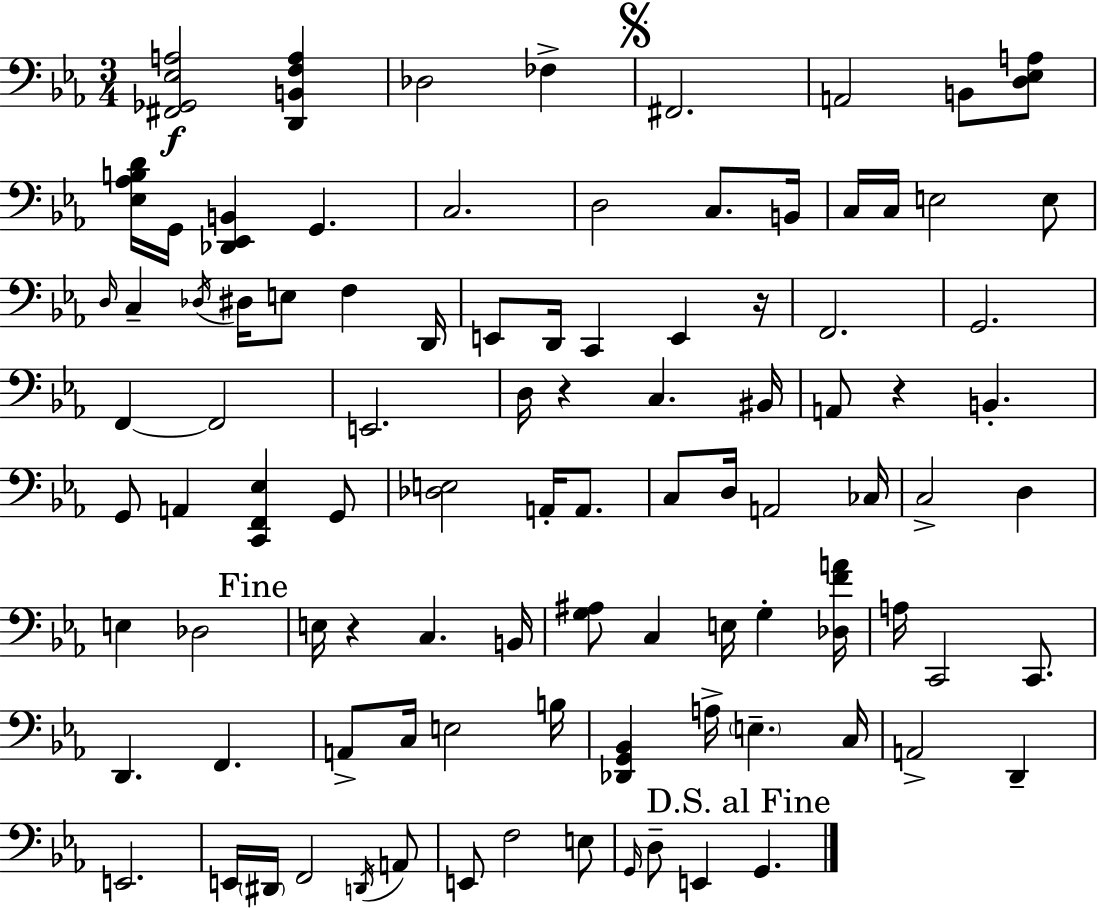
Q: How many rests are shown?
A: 4